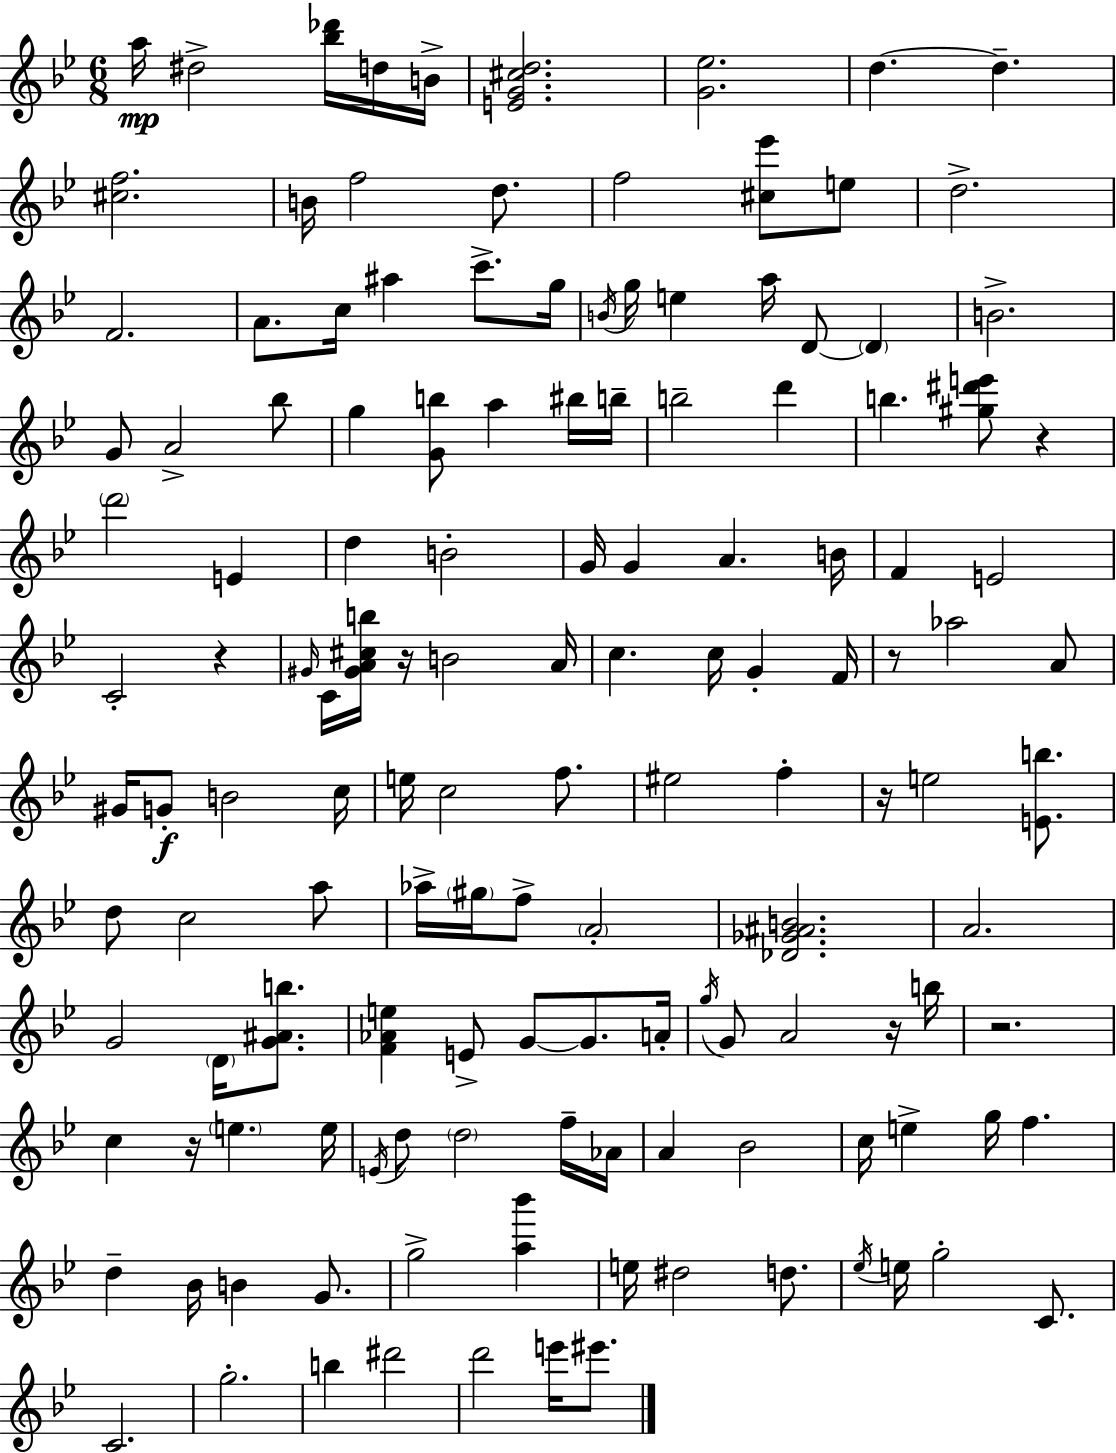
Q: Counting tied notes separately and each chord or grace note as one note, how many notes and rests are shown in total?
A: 138